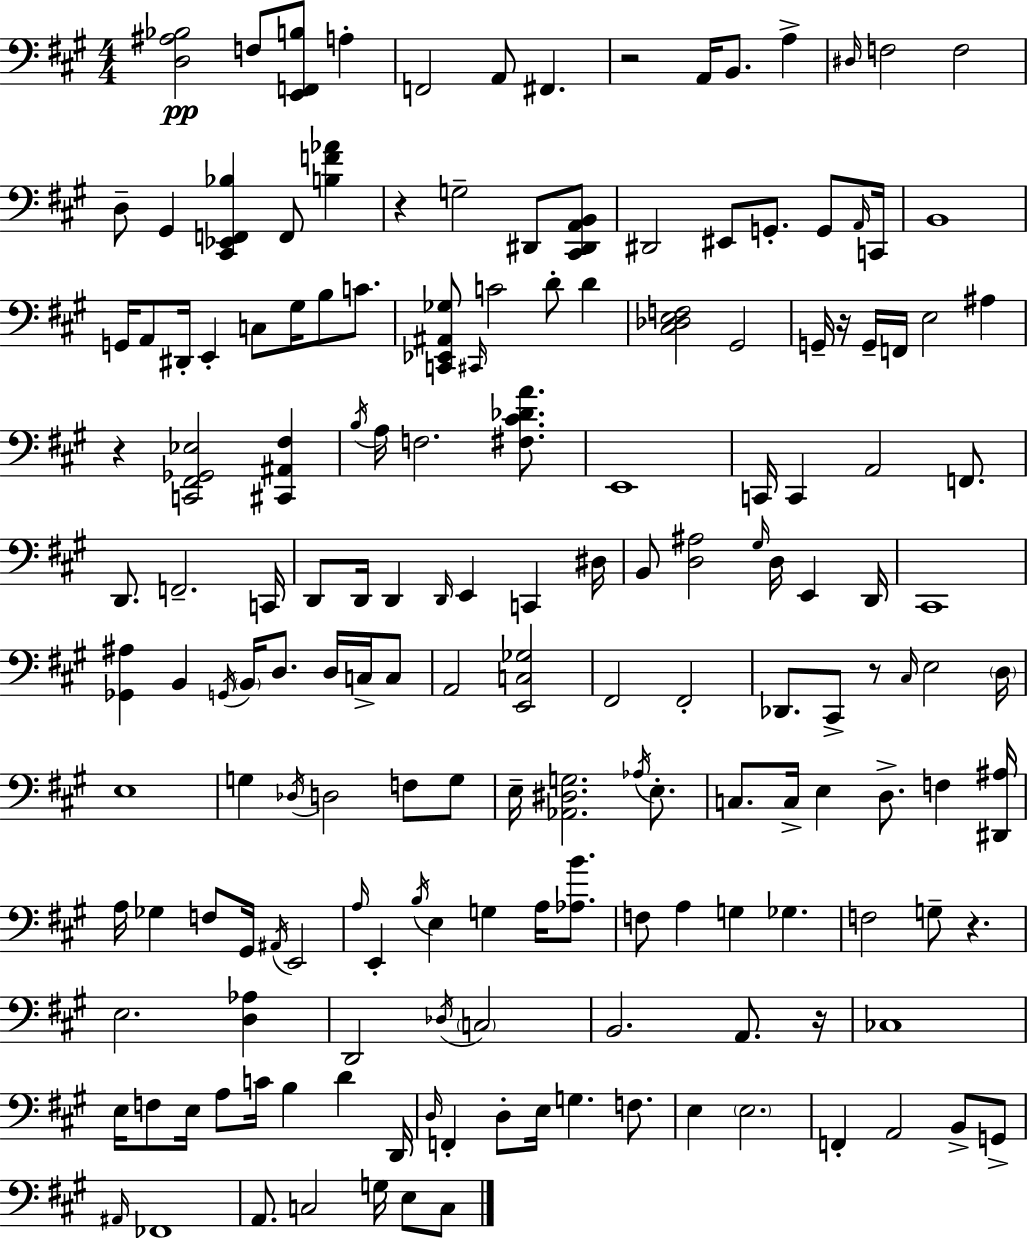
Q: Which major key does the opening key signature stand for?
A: A major